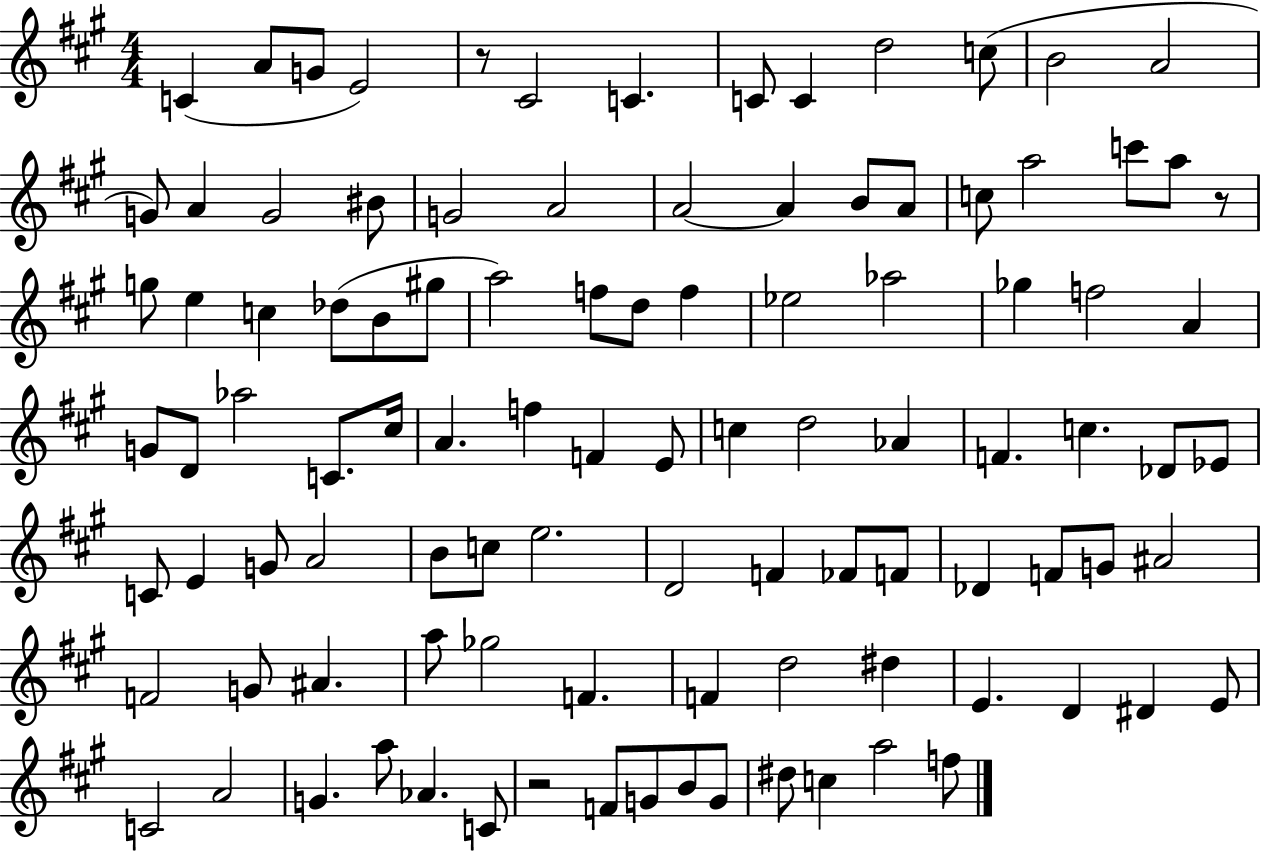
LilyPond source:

{
  \clef treble
  \numericTimeSignature
  \time 4/4
  \key a \major
  c'4( a'8 g'8 e'2) | r8 cis'2 c'4. | c'8 c'4 d''2 c''8( | b'2 a'2 | \break g'8) a'4 g'2 bis'8 | g'2 a'2 | a'2~ a'4 b'8 a'8 | c''8 a''2 c'''8 a''8 r8 | \break g''8 e''4 c''4 des''8( b'8 gis''8 | a''2) f''8 d''8 f''4 | ees''2 aes''2 | ges''4 f''2 a'4 | \break g'8 d'8 aes''2 c'8. cis''16 | a'4. f''4 f'4 e'8 | c''4 d''2 aes'4 | f'4. c''4. des'8 ees'8 | \break c'8 e'4 g'8 a'2 | b'8 c''8 e''2. | d'2 f'4 fes'8 f'8 | des'4 f'8 g'8 ais'2 | \break f'2 g'8 ais'4. | a''8 ges''2 f'4. | f'4 d''2 dis''4 | e'4. d'4 dis'4 e'8 | \break c'2 a'2 | g'4. a''8 aes'4. c'8 | r2 f'8 g'8 b'8 g'8 | dis''8 c''4 a''2 f''8 | \break \bar "|."
}